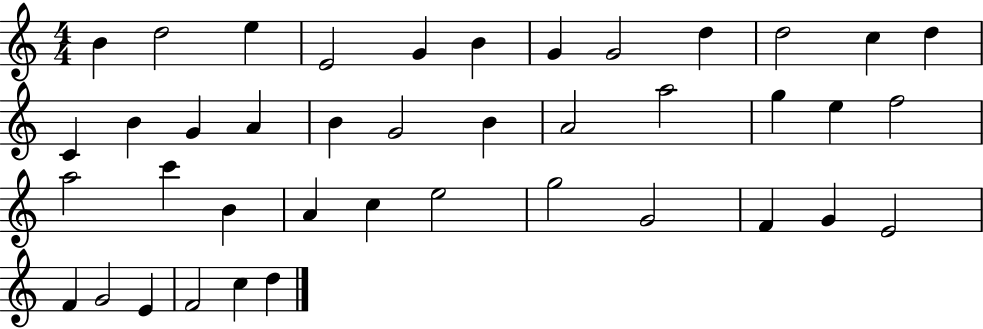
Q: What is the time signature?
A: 4/4